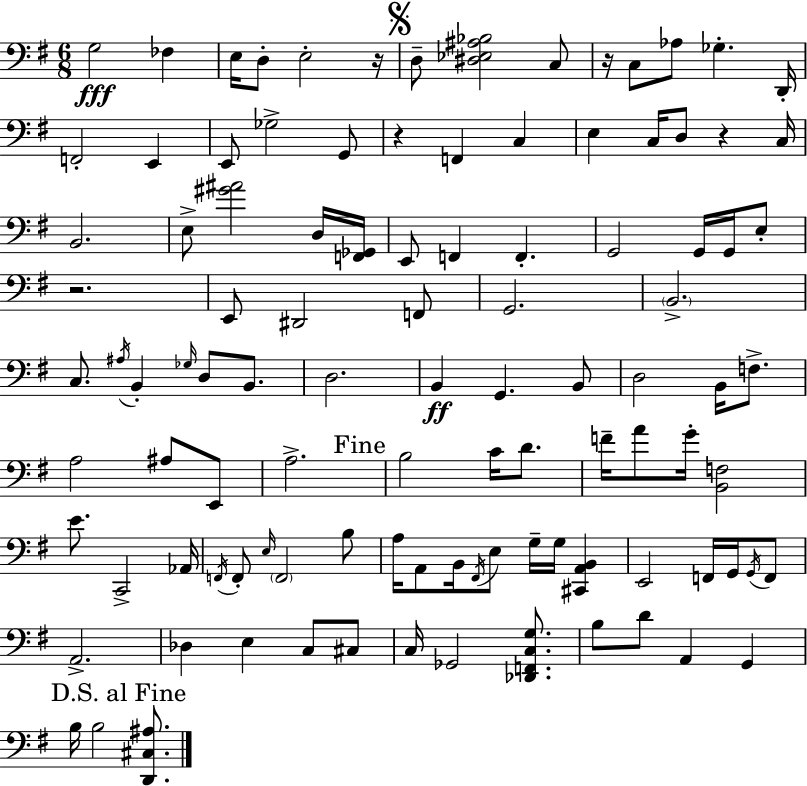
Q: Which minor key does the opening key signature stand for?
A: E minor